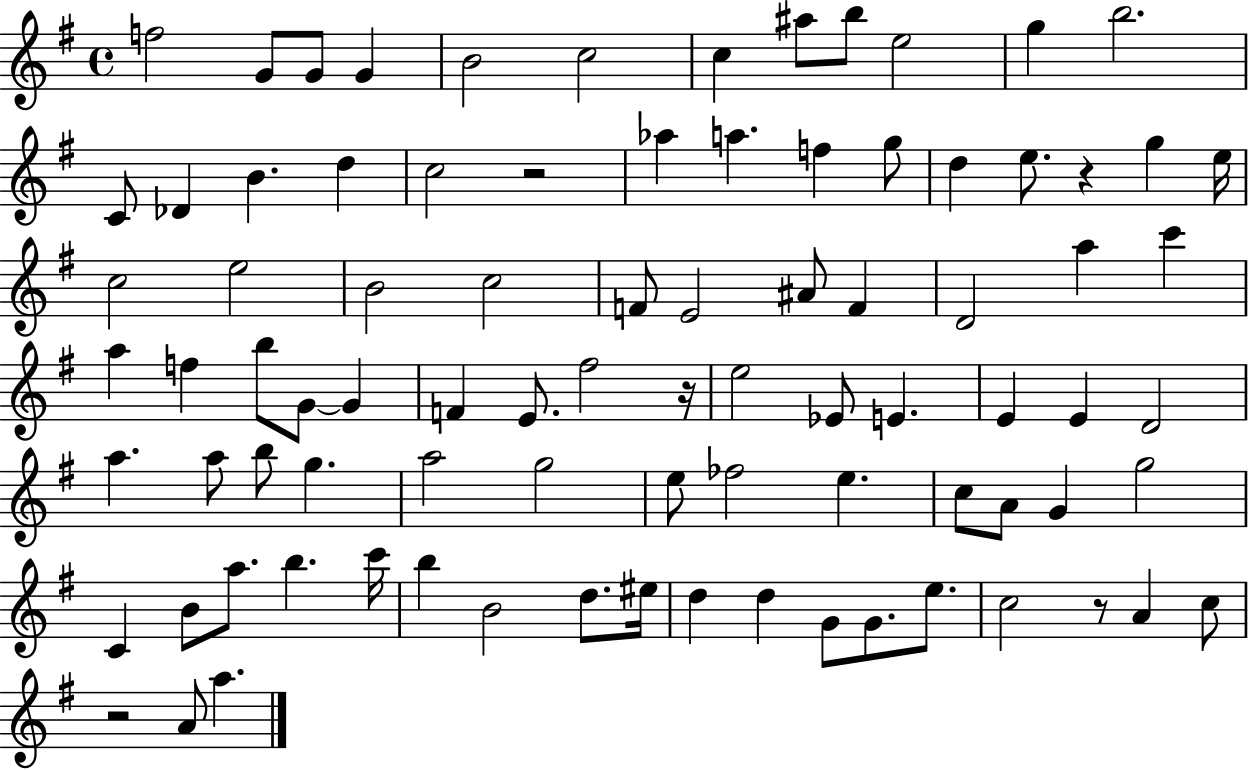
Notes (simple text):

F5/h G4/e G4/e G4/q B4/h C5/h C5/q A#5/e B5/e E5/h G5/q B5/h. C4/e Db4/q B4/q. D5/q C5/h R/h Ab5/q A5/q. F5/q G5/e D5/q E5/e. R/q G5/q E5/s C5/h E5/h B4/h C5/h F4/e E4/h A#4/e F4/q D4/h A5/q C6/q A5/q F5/q B5/e G4/e G4/q F4/q E4/e. F#5/h R/s E5/h Eb4/e E4/q. E4/q E4/q D4/h A5/q. A5/e B5/e G5/q. A5/h G5/h E5/e Fb5/h E5/q. C5/e A4/e G4/q G5/h C4/q B4/e A5/e. B5/q. C6/s B5/q B4/h D5/e. E#5/s D5/q D5/q G4/e G4/e. E5/e. C5/h R/e A4/q C5/e R/h A4/e A5/q.